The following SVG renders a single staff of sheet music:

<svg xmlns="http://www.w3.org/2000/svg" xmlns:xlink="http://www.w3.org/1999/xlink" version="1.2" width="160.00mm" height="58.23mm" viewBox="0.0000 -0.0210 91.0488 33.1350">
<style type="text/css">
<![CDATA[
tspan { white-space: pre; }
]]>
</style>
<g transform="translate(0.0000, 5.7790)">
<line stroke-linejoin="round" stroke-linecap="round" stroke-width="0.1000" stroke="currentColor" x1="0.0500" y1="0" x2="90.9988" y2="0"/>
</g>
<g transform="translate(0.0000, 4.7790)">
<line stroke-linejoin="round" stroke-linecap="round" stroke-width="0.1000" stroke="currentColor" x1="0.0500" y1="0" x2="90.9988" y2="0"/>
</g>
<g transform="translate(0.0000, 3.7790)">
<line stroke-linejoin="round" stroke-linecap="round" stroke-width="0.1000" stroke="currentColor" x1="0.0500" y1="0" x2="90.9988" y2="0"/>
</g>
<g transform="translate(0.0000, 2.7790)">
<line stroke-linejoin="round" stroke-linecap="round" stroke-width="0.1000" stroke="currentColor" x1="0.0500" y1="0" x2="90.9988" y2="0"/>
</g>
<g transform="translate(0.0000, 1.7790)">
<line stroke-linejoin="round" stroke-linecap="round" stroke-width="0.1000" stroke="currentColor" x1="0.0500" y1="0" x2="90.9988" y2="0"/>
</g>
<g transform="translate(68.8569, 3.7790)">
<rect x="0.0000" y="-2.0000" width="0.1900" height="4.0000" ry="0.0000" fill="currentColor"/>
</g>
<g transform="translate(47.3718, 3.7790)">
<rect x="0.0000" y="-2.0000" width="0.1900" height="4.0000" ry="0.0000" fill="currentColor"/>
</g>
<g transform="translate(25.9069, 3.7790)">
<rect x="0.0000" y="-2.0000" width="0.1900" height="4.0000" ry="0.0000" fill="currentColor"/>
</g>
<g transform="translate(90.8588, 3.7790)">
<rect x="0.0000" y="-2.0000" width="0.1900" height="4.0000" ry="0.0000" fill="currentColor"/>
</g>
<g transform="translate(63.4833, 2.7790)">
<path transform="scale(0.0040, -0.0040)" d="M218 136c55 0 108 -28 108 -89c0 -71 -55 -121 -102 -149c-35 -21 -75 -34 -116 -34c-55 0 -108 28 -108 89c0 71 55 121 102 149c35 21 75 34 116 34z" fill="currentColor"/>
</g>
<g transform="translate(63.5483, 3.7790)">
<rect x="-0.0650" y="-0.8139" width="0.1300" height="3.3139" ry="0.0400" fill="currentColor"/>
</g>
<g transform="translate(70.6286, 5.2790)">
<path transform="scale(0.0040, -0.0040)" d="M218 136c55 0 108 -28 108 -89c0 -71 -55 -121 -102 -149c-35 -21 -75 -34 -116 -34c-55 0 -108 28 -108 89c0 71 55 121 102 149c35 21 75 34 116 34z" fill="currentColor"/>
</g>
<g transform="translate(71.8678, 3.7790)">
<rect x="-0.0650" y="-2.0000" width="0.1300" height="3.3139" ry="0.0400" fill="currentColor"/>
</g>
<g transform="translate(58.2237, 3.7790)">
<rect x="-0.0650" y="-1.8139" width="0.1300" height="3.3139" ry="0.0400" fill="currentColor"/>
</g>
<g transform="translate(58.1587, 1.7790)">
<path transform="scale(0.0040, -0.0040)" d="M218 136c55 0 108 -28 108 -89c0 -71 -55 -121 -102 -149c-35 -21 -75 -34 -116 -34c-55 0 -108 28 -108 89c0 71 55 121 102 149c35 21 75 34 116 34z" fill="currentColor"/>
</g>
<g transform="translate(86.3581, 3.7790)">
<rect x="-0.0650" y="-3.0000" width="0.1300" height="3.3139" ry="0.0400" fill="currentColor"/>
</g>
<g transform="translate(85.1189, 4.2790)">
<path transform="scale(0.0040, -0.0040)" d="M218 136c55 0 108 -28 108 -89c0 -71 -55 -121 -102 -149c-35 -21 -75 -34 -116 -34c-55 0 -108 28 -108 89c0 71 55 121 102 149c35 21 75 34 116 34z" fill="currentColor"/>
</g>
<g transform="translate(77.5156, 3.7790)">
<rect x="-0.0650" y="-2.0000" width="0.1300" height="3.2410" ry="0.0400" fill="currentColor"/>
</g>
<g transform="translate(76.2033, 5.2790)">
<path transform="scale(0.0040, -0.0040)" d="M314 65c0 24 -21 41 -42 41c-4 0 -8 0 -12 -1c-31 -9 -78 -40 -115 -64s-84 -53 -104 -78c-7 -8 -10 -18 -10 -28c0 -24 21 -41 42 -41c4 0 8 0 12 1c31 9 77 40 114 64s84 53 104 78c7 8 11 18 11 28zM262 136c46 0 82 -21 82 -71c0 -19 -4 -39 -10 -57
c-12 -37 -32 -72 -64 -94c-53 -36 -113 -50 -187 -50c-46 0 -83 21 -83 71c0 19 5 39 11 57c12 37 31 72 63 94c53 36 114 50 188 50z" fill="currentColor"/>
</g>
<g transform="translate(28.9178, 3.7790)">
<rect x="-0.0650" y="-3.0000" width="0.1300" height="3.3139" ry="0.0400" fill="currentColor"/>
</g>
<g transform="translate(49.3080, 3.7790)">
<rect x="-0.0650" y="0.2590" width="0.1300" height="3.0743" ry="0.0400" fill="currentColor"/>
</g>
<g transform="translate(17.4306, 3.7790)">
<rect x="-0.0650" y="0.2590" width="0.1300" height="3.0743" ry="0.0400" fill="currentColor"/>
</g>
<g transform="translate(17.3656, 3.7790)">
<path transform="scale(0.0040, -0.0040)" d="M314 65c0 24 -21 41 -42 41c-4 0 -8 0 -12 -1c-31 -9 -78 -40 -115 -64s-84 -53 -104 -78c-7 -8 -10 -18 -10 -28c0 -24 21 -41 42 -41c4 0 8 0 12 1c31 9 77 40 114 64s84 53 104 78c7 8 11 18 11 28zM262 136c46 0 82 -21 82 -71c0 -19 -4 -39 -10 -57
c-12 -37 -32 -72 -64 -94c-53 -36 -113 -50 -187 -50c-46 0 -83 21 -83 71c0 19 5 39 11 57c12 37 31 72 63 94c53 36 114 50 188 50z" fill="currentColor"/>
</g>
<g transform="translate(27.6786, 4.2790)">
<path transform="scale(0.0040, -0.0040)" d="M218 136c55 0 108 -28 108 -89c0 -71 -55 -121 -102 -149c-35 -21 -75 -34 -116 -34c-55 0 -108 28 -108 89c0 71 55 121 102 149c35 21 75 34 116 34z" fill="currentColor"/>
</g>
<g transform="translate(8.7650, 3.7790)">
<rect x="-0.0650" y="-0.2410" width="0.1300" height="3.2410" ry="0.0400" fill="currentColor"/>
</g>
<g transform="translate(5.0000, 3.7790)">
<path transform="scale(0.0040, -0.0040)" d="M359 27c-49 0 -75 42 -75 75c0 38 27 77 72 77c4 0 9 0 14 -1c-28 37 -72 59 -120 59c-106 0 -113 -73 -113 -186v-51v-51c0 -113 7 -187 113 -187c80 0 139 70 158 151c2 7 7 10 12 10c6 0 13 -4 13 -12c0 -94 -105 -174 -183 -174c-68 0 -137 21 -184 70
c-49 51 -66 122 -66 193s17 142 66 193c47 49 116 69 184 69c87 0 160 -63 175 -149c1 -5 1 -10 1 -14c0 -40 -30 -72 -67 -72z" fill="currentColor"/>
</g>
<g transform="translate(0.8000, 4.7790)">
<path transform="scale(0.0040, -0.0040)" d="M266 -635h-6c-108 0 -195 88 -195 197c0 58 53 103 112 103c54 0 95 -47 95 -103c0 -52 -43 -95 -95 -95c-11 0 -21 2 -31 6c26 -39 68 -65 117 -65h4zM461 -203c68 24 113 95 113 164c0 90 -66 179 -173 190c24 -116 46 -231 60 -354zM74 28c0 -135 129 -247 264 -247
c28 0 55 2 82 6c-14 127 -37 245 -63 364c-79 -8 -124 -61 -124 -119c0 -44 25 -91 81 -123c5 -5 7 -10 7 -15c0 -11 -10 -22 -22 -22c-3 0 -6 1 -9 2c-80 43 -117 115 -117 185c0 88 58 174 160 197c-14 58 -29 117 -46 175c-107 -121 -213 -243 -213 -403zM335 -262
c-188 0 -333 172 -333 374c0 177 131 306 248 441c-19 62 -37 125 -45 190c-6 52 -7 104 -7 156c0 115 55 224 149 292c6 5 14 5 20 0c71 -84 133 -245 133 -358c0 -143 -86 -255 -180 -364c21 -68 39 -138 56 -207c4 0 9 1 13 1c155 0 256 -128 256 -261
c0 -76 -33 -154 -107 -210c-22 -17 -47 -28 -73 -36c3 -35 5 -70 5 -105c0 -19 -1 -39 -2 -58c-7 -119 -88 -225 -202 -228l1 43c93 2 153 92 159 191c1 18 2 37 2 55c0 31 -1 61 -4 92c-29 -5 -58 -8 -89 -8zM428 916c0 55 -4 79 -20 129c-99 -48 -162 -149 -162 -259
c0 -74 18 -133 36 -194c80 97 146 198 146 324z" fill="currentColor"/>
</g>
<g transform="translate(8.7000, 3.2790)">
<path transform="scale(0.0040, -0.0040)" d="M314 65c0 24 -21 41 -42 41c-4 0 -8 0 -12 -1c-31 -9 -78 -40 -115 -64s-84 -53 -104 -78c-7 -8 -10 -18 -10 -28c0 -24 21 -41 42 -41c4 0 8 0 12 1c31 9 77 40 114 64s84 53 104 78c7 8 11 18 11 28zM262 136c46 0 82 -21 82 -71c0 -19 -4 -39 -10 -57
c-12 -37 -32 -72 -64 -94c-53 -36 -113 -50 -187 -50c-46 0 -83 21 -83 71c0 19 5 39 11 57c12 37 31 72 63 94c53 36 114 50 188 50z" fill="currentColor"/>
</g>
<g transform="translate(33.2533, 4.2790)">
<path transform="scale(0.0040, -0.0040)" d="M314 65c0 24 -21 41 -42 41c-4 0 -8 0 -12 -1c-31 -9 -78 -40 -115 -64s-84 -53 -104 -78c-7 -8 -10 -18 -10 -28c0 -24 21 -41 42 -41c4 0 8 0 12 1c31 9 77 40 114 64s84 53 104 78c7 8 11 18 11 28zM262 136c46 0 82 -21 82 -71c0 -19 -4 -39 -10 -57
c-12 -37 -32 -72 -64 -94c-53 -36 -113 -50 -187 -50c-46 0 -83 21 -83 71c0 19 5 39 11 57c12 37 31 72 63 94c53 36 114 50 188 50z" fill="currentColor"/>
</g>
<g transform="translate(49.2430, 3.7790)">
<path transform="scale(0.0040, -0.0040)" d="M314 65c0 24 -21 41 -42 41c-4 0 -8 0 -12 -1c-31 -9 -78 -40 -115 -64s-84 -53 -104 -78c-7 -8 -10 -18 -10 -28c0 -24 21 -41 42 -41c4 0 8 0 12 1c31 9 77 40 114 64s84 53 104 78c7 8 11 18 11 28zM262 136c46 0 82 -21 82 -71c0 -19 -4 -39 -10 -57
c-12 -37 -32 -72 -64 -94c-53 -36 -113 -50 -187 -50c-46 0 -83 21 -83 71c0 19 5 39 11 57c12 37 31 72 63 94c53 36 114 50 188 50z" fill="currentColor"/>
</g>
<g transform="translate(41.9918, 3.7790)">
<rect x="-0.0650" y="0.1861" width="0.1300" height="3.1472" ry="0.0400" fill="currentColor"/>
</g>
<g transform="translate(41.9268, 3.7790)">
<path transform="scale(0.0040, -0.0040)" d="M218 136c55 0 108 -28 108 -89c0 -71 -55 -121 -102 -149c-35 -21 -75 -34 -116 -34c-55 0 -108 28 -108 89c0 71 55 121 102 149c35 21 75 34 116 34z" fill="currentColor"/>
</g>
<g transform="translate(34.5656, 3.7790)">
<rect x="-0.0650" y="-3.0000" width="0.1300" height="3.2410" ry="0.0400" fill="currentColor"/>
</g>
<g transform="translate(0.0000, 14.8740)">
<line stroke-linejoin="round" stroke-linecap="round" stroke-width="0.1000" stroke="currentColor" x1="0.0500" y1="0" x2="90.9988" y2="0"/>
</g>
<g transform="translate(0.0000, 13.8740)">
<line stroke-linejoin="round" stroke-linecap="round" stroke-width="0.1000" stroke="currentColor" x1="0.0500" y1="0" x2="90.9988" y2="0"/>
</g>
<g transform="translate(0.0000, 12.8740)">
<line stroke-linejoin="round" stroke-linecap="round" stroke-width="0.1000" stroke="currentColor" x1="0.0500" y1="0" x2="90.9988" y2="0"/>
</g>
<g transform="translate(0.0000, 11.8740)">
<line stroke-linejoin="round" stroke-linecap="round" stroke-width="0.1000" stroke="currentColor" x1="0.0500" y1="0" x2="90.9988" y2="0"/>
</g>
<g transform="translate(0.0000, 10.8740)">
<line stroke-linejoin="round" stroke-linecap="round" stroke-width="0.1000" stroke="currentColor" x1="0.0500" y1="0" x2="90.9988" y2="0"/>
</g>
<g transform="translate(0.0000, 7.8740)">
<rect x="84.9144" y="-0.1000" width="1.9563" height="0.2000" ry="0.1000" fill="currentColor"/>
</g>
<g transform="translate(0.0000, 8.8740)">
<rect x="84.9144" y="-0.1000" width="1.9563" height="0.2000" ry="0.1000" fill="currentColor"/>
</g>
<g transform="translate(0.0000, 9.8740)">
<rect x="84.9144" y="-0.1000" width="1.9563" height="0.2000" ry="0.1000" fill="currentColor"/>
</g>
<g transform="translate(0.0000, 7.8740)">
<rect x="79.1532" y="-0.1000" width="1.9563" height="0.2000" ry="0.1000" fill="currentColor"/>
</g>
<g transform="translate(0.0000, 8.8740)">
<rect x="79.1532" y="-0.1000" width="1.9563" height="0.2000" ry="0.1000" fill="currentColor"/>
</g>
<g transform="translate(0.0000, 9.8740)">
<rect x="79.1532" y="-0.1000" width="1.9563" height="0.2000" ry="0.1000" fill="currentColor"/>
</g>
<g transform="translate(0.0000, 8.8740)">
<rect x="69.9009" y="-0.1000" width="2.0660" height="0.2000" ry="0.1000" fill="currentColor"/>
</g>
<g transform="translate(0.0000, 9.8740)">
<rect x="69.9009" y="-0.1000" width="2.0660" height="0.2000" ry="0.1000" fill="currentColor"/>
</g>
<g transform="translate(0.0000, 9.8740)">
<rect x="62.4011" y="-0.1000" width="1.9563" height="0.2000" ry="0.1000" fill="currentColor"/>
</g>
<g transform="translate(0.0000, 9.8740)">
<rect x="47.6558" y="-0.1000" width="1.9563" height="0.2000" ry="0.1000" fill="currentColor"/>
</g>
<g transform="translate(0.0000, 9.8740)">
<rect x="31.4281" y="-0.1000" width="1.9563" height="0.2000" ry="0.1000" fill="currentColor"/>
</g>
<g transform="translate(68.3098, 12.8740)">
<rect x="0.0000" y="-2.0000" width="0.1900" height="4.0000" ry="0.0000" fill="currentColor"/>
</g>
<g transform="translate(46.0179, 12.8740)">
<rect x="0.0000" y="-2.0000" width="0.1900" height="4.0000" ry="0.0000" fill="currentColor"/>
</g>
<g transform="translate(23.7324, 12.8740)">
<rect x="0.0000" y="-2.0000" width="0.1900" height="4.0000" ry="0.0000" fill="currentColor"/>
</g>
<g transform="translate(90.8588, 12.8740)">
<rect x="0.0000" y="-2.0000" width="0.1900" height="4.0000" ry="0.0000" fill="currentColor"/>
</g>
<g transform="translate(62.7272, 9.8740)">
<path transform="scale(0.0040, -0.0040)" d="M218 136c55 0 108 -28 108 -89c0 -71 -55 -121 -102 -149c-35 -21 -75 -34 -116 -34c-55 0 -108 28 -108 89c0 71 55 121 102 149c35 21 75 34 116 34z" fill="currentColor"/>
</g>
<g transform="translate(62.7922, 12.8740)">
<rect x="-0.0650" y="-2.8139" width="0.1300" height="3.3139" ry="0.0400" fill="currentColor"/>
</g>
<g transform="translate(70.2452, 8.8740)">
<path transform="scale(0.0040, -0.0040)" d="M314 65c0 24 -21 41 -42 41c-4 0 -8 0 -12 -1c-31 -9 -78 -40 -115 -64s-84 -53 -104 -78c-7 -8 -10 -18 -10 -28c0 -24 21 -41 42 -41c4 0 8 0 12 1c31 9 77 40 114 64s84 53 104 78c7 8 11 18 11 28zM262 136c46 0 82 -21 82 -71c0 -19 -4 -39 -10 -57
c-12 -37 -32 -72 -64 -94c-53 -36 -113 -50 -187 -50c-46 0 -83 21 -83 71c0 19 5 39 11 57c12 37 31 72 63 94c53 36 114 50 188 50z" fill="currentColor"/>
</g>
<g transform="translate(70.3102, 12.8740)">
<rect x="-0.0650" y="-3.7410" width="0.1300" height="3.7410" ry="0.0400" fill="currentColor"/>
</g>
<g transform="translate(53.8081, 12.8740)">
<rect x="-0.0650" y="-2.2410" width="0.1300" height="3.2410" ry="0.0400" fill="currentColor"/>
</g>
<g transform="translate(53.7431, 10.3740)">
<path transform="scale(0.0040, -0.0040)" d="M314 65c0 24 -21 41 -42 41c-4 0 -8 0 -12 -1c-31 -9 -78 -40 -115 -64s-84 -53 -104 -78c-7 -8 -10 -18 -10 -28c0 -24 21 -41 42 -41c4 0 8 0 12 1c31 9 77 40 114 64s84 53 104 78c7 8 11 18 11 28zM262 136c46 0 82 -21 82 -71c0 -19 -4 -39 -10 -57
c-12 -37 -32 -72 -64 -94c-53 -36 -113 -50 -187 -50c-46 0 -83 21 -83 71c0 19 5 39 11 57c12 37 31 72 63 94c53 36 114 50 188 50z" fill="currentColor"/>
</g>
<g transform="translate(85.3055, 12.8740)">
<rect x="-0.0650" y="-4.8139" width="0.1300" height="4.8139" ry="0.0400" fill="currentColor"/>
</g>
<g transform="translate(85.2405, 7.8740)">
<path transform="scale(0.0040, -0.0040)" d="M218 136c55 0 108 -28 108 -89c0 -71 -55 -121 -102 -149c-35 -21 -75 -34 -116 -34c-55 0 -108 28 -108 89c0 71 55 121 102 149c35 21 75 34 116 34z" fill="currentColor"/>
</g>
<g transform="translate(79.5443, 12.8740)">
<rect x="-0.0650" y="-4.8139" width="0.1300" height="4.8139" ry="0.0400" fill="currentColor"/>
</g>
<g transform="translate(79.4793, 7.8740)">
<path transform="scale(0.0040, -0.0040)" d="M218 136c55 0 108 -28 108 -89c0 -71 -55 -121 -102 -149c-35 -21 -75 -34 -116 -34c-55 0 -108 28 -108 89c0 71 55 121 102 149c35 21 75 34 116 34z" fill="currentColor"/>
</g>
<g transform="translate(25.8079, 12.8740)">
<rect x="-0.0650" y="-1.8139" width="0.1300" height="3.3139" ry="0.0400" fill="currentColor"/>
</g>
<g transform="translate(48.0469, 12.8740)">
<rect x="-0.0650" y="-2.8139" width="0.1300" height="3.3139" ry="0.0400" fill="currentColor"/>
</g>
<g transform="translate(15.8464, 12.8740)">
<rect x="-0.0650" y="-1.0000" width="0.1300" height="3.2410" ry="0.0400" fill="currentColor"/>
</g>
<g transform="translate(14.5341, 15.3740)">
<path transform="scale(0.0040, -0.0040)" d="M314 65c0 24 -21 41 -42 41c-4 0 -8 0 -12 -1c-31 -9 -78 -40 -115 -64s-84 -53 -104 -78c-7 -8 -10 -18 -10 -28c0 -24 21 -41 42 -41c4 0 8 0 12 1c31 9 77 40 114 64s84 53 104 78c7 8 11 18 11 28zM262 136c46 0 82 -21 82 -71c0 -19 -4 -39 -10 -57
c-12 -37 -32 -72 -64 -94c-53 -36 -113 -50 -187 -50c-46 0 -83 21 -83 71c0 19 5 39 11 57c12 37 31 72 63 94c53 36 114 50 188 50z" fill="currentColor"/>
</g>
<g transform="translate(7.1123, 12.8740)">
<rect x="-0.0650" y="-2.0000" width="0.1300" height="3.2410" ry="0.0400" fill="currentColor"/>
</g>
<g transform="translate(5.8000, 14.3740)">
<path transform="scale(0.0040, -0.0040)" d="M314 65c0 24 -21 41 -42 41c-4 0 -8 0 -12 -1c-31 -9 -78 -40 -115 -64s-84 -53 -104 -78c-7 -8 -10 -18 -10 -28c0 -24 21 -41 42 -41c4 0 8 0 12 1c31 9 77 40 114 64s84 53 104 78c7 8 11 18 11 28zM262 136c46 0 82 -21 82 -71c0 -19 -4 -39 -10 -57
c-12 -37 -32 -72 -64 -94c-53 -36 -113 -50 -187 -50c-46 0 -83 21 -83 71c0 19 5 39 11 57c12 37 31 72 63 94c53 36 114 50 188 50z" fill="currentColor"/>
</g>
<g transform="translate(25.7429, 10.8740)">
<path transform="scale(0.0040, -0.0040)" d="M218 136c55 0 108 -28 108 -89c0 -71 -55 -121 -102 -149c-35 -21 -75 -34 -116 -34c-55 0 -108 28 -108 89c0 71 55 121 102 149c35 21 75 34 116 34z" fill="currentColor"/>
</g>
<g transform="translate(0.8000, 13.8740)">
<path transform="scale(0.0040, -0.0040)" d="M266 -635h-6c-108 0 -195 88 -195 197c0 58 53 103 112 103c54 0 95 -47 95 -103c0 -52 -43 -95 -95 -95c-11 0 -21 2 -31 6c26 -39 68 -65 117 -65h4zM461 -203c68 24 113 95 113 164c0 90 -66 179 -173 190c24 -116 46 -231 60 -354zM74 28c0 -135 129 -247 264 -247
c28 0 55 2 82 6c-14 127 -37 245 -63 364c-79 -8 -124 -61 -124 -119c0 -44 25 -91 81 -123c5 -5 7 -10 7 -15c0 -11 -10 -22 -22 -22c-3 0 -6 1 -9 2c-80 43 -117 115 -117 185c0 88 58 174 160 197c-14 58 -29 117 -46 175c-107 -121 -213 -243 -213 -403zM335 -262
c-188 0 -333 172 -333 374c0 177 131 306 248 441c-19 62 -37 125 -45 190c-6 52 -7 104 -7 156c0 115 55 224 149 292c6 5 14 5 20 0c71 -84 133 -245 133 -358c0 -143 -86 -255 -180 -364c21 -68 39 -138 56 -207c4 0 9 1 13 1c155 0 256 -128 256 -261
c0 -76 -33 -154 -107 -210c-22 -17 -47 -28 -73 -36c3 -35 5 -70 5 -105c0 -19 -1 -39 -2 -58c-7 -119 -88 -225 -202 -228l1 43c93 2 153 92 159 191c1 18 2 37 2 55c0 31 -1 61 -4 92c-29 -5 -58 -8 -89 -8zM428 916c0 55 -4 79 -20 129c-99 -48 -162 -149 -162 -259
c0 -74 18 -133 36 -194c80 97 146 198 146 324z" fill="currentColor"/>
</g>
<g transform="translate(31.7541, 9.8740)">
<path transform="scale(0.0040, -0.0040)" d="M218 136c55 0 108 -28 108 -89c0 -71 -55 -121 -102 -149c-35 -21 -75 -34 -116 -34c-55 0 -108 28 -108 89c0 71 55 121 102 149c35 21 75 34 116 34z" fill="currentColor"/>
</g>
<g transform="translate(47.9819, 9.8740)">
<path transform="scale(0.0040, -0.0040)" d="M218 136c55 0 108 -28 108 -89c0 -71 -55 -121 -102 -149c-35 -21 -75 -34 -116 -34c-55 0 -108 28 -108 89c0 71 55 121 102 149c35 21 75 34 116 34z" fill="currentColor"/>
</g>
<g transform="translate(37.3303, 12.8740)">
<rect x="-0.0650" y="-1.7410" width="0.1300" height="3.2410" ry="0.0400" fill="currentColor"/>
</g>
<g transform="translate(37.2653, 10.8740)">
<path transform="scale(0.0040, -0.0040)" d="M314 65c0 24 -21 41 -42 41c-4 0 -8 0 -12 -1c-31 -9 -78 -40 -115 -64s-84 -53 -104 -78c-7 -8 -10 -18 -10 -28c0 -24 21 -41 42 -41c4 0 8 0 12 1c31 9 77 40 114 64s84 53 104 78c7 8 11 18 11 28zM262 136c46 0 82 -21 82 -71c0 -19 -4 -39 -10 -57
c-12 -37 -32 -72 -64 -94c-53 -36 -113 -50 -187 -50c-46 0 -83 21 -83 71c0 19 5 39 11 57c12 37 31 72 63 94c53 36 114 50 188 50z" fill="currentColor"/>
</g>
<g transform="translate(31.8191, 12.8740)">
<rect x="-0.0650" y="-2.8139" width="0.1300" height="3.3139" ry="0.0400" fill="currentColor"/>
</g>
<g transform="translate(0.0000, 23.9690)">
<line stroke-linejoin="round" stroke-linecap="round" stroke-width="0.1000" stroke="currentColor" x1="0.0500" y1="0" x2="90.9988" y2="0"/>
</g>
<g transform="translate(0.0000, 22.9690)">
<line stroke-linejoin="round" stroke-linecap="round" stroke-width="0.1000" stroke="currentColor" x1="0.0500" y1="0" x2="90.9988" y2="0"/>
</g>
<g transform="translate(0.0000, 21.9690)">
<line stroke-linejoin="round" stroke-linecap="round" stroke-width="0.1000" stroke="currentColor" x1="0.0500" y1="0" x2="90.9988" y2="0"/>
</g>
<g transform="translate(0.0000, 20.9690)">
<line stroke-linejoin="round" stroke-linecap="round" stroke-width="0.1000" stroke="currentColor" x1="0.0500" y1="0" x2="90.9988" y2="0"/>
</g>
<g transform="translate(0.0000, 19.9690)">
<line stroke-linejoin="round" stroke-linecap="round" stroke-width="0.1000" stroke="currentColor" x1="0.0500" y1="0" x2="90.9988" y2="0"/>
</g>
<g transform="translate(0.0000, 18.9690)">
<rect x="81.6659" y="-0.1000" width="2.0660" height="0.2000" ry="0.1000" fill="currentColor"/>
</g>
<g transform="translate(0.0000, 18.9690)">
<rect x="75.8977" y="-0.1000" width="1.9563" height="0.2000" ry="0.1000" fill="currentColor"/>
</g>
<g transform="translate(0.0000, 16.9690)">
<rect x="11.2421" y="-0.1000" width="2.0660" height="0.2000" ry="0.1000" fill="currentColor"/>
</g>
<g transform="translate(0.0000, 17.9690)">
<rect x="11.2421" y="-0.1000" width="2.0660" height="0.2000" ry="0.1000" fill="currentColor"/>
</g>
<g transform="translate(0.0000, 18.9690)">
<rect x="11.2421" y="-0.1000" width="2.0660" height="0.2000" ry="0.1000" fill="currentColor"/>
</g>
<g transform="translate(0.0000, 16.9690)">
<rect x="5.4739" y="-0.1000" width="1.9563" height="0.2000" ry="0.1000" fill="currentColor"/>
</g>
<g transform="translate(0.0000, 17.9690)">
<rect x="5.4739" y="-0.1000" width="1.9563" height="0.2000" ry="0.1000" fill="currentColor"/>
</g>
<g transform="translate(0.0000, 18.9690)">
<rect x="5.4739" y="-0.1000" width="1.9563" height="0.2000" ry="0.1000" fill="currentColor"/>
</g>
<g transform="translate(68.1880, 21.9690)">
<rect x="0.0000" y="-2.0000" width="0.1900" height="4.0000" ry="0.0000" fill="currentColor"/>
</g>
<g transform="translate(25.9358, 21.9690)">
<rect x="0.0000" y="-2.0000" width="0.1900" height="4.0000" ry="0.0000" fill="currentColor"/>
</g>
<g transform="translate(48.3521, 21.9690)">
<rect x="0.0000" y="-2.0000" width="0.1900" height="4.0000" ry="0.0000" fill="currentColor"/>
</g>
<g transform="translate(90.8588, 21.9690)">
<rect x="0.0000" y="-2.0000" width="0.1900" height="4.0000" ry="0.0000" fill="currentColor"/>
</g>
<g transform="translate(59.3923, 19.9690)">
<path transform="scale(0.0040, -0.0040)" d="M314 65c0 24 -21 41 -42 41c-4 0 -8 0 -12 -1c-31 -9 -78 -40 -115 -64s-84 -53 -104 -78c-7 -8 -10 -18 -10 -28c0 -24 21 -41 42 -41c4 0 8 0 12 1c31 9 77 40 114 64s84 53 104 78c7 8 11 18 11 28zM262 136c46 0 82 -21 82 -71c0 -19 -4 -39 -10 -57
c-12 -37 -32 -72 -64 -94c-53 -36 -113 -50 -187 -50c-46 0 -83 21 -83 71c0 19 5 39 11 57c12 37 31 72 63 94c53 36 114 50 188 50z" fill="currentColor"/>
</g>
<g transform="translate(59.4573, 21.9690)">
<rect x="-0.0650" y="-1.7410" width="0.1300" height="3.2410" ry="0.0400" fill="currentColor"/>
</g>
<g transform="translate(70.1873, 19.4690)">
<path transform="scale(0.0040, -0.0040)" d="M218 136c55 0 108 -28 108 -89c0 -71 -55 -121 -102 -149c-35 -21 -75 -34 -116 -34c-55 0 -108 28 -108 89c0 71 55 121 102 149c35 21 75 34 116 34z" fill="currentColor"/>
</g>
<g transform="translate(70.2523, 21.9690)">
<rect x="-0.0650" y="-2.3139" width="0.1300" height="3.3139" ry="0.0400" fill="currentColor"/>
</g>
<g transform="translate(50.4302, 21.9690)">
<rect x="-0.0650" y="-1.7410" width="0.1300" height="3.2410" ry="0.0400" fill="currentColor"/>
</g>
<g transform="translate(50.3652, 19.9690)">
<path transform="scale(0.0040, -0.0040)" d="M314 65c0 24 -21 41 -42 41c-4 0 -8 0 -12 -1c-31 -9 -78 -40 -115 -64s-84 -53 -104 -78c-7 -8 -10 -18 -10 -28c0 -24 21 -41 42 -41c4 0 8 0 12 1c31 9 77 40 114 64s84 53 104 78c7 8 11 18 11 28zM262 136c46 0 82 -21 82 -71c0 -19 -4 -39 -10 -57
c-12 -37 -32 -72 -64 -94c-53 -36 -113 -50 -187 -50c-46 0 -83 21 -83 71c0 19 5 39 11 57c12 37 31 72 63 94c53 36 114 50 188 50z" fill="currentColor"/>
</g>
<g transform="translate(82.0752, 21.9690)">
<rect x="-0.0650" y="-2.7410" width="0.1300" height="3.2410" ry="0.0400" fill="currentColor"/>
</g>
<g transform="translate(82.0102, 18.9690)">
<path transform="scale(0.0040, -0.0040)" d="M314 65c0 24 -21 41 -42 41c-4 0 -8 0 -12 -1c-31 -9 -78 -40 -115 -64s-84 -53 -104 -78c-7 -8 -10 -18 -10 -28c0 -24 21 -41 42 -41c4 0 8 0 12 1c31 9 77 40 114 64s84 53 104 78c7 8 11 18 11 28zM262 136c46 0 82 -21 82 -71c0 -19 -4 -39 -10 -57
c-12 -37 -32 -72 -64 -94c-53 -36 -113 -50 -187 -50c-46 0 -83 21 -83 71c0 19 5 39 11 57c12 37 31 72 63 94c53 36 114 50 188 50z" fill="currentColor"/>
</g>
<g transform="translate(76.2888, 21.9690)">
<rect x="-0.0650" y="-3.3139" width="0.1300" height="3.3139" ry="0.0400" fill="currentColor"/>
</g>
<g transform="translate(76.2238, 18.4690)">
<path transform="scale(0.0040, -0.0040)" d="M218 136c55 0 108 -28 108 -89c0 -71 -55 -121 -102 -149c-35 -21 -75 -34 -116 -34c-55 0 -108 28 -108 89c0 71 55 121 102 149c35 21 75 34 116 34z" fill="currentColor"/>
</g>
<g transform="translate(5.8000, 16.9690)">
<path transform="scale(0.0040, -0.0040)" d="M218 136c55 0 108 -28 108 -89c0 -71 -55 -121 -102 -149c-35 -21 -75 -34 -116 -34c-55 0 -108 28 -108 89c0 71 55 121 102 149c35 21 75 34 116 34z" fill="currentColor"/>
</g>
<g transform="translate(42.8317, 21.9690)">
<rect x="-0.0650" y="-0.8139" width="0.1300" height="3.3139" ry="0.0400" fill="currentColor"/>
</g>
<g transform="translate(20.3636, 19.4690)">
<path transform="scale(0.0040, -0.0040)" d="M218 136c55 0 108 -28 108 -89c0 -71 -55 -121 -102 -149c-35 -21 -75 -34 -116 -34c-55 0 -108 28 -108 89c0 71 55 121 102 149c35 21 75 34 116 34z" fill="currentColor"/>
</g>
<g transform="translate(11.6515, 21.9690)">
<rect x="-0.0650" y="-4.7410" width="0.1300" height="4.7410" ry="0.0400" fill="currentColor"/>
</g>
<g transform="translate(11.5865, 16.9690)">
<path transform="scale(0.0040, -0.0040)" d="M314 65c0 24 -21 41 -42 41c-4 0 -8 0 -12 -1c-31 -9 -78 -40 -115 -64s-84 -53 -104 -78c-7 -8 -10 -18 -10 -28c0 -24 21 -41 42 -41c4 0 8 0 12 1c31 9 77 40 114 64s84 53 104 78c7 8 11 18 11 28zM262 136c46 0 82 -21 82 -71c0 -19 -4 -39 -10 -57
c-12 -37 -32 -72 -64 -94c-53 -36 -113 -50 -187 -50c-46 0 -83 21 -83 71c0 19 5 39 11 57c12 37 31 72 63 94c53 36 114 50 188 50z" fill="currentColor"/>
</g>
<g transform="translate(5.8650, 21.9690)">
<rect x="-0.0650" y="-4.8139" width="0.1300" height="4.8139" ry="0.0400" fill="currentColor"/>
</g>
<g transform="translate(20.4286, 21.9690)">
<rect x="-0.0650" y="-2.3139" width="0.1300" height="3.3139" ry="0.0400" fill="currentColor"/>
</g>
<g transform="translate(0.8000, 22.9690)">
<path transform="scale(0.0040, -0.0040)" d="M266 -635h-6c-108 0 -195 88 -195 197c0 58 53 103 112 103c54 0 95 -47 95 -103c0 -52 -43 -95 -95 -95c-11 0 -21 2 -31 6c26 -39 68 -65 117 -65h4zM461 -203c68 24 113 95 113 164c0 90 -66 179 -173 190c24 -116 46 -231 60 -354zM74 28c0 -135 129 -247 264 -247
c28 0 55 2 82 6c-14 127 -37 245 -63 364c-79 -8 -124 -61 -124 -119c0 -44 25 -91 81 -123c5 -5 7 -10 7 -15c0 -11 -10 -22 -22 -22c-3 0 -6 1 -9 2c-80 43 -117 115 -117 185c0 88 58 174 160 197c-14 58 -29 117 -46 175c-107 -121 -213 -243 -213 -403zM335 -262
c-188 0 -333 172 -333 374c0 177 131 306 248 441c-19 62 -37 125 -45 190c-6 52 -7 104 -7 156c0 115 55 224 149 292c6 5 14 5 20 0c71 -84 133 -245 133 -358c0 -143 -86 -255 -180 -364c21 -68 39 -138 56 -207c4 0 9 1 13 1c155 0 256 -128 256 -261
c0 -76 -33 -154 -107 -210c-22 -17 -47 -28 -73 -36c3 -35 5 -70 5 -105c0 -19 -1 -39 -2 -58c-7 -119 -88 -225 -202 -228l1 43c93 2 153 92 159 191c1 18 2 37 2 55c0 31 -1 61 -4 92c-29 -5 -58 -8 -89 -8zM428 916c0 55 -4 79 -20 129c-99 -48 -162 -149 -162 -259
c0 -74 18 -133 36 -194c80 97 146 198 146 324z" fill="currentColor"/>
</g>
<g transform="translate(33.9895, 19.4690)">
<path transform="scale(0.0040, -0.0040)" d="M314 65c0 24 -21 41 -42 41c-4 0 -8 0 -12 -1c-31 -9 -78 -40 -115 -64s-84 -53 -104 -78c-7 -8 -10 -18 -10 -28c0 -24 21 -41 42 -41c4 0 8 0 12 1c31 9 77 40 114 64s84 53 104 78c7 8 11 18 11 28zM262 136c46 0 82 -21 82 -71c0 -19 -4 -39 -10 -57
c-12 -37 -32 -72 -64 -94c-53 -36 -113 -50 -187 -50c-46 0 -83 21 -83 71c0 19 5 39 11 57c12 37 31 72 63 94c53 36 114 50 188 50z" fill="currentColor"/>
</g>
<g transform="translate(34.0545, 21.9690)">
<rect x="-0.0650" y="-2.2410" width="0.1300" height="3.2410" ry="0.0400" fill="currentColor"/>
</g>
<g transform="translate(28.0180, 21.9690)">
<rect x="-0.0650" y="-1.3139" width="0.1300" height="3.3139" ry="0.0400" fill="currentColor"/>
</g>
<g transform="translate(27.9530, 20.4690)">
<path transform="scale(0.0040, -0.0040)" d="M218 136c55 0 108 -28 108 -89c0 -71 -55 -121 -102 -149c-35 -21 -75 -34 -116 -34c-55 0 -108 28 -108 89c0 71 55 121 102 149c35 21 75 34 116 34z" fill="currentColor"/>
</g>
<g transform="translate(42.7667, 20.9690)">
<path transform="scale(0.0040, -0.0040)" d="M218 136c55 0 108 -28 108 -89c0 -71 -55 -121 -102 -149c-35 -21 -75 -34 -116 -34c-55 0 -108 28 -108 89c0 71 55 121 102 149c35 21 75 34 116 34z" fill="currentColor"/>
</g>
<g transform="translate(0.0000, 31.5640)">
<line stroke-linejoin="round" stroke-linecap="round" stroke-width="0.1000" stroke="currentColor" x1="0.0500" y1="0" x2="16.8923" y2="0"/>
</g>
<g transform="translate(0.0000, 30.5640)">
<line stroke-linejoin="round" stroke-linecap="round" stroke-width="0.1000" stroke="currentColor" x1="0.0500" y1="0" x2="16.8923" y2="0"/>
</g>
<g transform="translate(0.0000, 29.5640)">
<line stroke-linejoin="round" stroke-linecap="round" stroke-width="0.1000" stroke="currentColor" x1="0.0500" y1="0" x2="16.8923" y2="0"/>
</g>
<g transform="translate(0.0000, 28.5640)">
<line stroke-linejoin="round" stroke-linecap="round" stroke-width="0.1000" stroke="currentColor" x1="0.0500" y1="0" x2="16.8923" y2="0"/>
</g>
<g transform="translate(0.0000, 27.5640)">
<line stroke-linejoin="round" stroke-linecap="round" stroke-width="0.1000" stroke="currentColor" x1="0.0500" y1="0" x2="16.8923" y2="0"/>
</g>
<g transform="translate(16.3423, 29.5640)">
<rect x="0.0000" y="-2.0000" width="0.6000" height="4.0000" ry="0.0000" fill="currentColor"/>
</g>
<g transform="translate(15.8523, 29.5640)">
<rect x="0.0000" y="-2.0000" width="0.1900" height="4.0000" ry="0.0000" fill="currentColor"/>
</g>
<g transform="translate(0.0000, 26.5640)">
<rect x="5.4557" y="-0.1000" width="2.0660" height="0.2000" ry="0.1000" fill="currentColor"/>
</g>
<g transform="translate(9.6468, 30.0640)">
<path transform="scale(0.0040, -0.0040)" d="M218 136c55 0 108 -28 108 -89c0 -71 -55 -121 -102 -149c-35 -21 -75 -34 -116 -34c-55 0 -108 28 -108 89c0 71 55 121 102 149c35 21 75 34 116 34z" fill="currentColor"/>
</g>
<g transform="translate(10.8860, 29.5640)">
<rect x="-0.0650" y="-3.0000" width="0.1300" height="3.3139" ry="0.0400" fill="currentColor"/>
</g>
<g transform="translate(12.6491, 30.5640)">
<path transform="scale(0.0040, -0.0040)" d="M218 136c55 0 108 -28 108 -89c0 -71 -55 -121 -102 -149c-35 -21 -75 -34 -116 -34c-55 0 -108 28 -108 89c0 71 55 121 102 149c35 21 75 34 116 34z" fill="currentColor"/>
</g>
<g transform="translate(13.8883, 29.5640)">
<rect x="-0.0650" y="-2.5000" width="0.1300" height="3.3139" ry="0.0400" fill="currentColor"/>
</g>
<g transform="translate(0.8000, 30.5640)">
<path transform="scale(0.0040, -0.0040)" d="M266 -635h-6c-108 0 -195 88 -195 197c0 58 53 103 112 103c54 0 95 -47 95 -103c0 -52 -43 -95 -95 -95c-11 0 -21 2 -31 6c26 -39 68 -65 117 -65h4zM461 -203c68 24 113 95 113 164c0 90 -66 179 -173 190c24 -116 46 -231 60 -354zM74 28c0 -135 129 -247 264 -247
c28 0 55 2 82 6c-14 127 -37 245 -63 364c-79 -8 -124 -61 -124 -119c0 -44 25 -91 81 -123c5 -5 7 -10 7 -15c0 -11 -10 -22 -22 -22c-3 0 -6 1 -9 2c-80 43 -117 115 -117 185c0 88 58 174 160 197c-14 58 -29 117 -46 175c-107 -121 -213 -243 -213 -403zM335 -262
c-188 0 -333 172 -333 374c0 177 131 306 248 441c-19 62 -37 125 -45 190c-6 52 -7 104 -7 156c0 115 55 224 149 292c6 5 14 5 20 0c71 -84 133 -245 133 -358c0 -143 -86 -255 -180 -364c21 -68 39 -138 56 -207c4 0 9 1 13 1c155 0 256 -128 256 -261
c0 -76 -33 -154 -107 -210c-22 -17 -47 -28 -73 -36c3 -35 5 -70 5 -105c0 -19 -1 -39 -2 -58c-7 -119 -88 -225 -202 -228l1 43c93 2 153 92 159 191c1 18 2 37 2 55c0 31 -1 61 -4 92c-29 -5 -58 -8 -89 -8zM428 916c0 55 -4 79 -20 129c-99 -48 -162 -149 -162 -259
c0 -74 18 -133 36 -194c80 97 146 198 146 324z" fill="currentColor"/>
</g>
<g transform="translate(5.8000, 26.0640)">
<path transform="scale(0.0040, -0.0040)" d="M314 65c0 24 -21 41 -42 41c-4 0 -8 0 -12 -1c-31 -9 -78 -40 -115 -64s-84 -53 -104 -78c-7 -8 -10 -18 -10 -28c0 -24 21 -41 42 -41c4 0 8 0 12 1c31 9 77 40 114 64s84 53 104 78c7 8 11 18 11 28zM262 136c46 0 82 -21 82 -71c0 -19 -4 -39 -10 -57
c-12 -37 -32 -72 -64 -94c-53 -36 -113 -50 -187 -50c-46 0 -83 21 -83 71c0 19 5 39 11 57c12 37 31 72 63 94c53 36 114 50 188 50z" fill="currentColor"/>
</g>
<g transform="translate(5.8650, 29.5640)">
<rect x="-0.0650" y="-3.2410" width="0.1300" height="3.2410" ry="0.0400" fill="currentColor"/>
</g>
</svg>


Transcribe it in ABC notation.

X:1
T:
M:C
L:1/8
K:C
c4 B4 | A2 A4 B2 | B4 f2 d2 | F2 F4 A2 |
F4 D4 | f2 a2 f4 | a2 g4 a2 | c'4 e'2 e'2 |
e'2 e'4 g2 | e2 g4 d2 | f4 f4 | g2 b2 a4 |
b4 A2 G2 |]